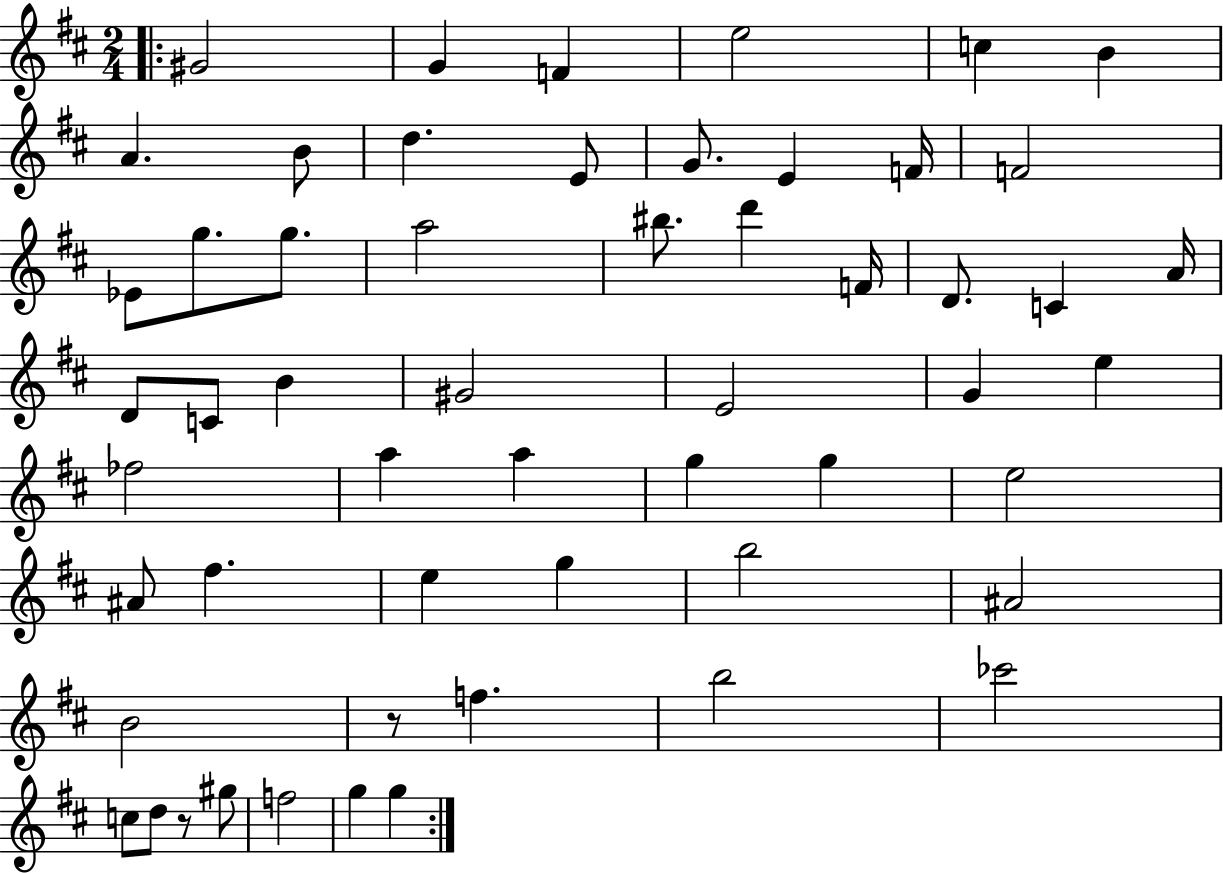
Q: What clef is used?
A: treble